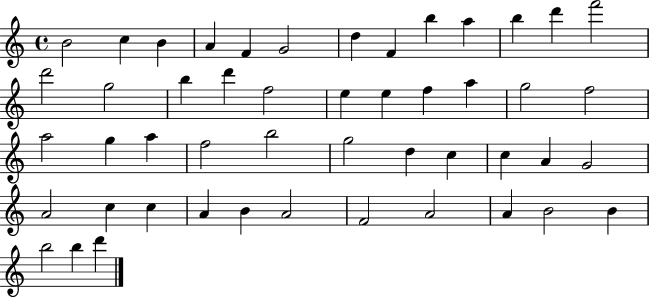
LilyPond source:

{
  \clef treble
  \time 4/4
  \defaultTimeSignature
  \key c \major
  b'2 c''4 b'4 | a'4 f'4 g'2 | d''4 f'4 b''4 a''4 | b''4 d'''4 f'''2 | \break d'''2 g''2 | b''4 d'''4 f''2 | e''4 e''4 f''4 a''4 | g''2 f''2 | \break a''2 g''4 a''4 | f''2 b''2 | g''2 d''4 c''4 | c''4 a'4 g'2 | \break a'2 c''4 c''4 | a'4 b'4 a'2 | f'2 a'2 | a'4 b'2 b'4 | \break b''2 b''4 d'''4 | \bar "|."
}